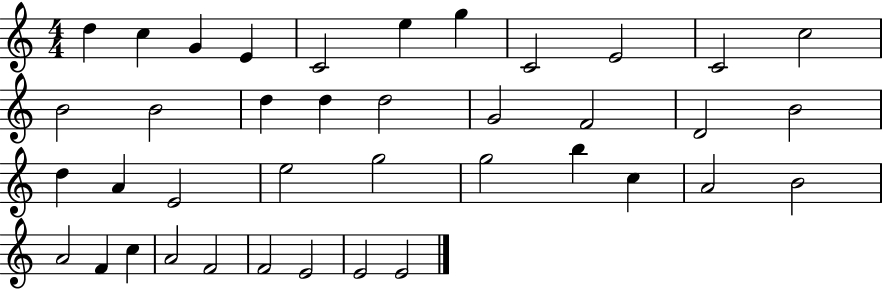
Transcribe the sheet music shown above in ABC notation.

X:1
T:
M:4/4
L:1/8
K:C
d2 c2 G2 E2 | C4 e2 g2 | C4 E4 | C4 c4 |
B4 B4 | d2 d2 d4 | G4 F4 | D4 B4 |
d2 A2 E4 | e4 g4 | g4 b2 c2 | A4 B4 |
A4 F2 c2 | A4 F4 | F4 E4 | E4 E4 |]